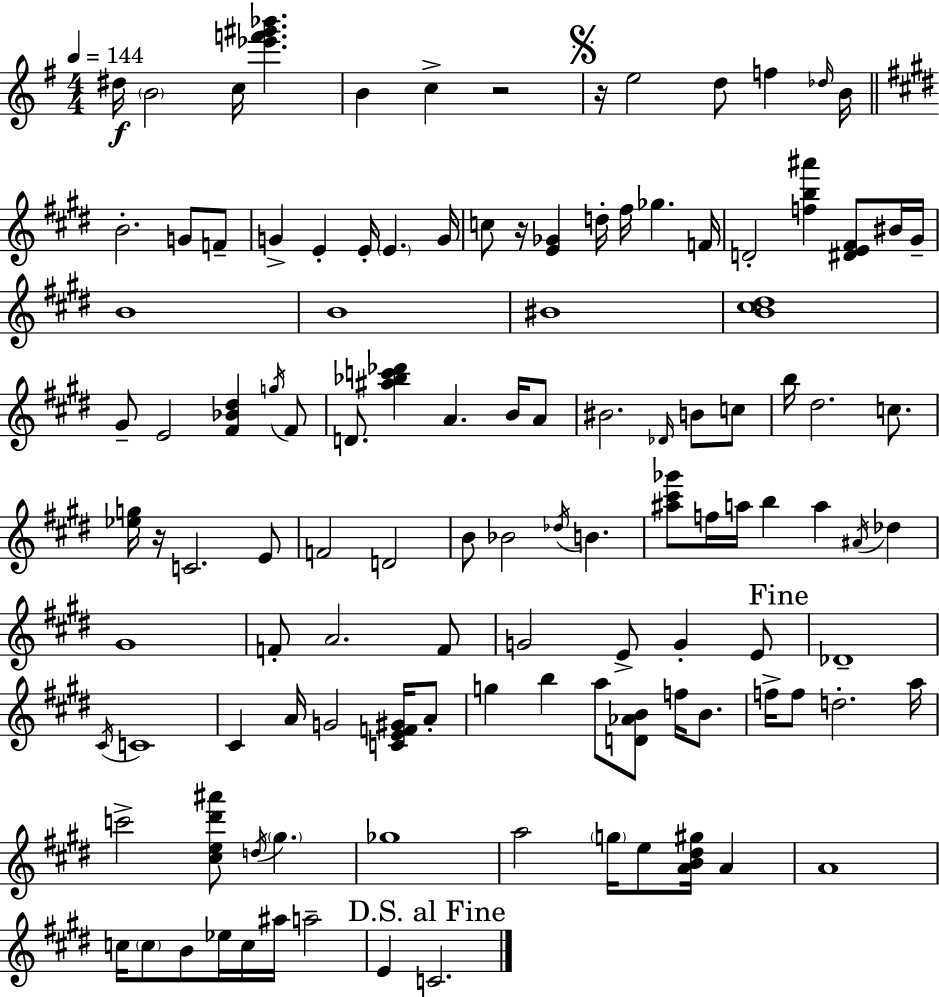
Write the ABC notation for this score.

X:1
T:
M:4/4
L:1/8
Q:1/4=144
K:Em
!f!^d/2 B4 c/2 [_e'=f'^g'_b']3 | B2 !accent!c2 z4 !segno!| z/2 e4 d =f2 {_d/2} B/2 ||
K:E
.B6 =G !tenuto!=F | !accent!=G2 .E2 .E/2 E3 =G/2 | =c z/2 [E_G]2 .=d/2 f/2 _g3 =F/2 | .=D4 [=fb^a']2 [^DE^F] ^B/2 !tenuto!G/2 |
B8 | B8 | ^B8 | [Bcd]8 |
!tenuto!G E4 [F_Bd]2 {/=g/2} F | =D3/2 [^a_b=c'_d']2 =A3 =B/2 =A | ^B6 {_D/2} =B =c | b/2 d6 =c3/2 |
[_e=g]/2 z/2 =C6 =E | =F4 =D4 | B _B4 {/_d/2} =B3 | [^ac'_g'] =f/2 =a/2 b2 =a2 {/^A/2} _d2 |
G8 | .=F A6 =F | =G4 !accent!E .=G2 E "^Fine"| !tenuto!_D8 |
{/C/2} =C8 | C2 A/2 =G4 [=CE=F^G]/2 .A | =g2 b2 a [=D_AB] =f/2 B3/2 | !accent!=f/2 =f .=d6 a/2 |
!accent!=c'4 [^ced'^a'] {/=d/2} g3 | _g8 | a4 =g/2 e [ABd^g]/2 A2 | A8 |
=c/2 =c B _e/2 =c/2 ^a/2 !tenuto!=a4 | E2 =C6 "^D.S. al Fine"|]